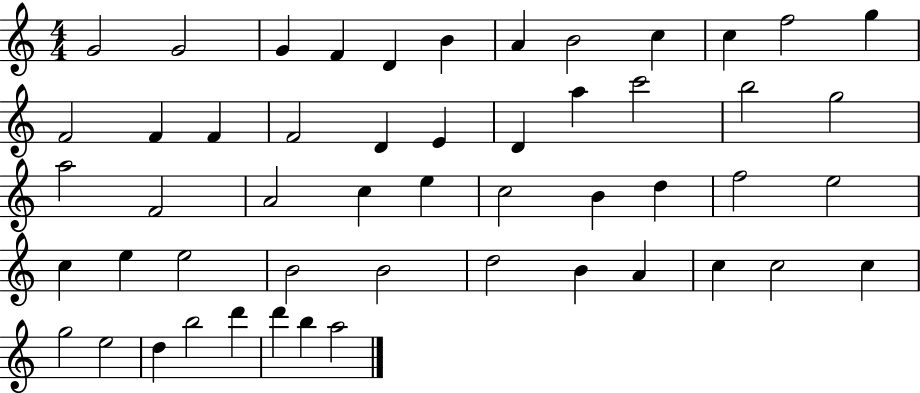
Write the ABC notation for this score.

X:1
T:
M:4/4
L:1/8
K:C
G4 G4 | G2 F2 D2 B2 | A2 B4 c2 | c2 f4 g2 |
F4 F2 F2 | F4 D2 E2 | D2 a2 c'4 | b4 g4 |
a4 F4 | A4 c2 e2 | c4 B2 d2 | f4 e4 |
c2 e2 e4 | B4 B4 | d4 B2 A2 | c2 c4 c2 |
g4 e4 | d2 b4 d'2 | d'2 b2 a4 |]